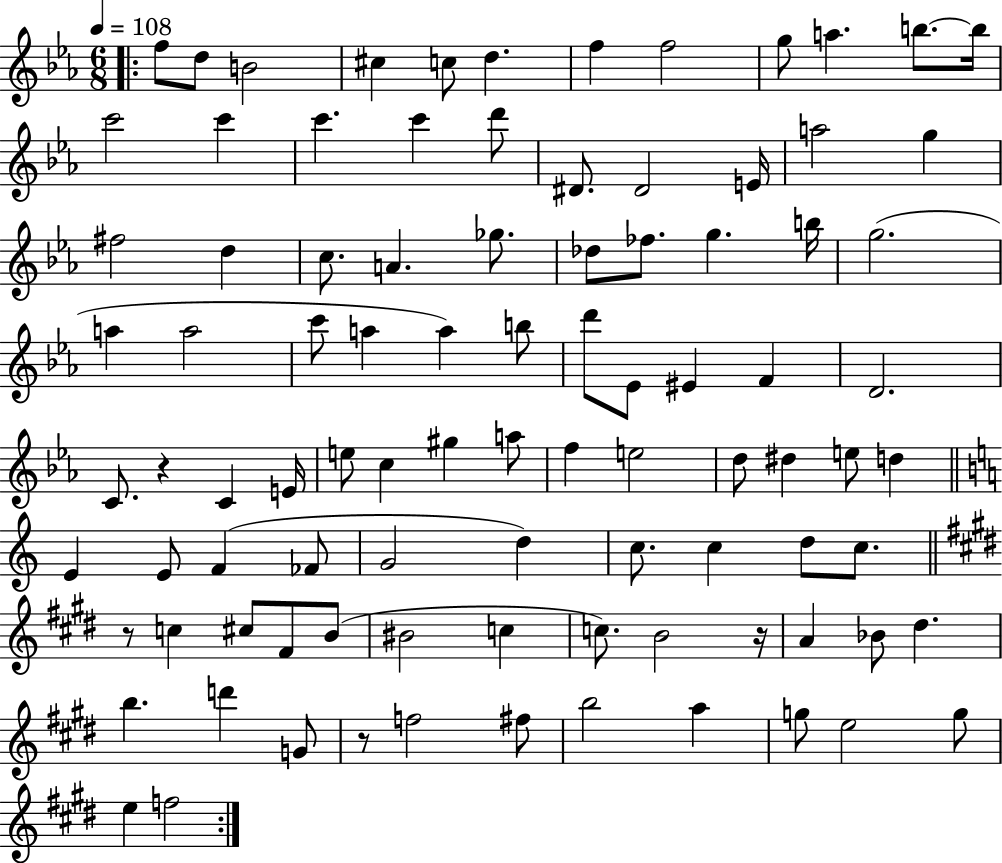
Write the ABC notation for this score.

X:1
T:
M:6/8
L:1/8
Q:1/4=108
K:Eb
|: f d =B4 | ^c2 =c d3 | f2 f4 | g =a3 =b3/2- =b/2 |
c'4 c'2 | c'3 c'2 d' | ^D3/2 ^D4 =E/2 | =a4 g2 |
^f4 d2 | c3/2 =A3 _g3/2 | _d _f3/2 g3 =b/2 | (g6 |
=a2 =a4 | c' =a2 =a2) =b | d' E ^E2 F2 | D6 |
C3/2 z2 C2 =E/2 | =e c2 ^g2 =a | f2 =e4 | d ^d2 =e =d2 ||
K:C
E2 E (F2 _F | G4 d2) | c3/2 c2 d c3/2 ||
K:E
z =c2 ^c F (B | ^B4 =c2 | =c3/2) B4 z/2 | A2 _B d3 |
b3 =d'2 =G | z =f4 ^f | b4 a2 | =g e4 =g |
e2 =f4 :|